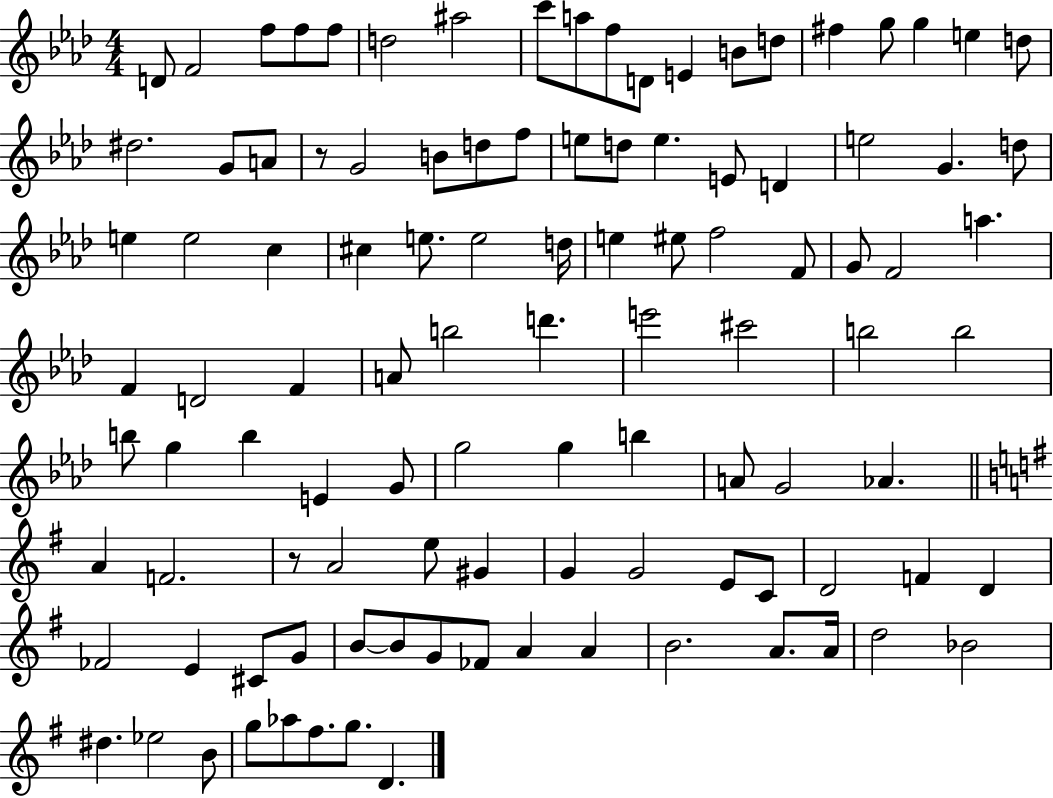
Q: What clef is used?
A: treble